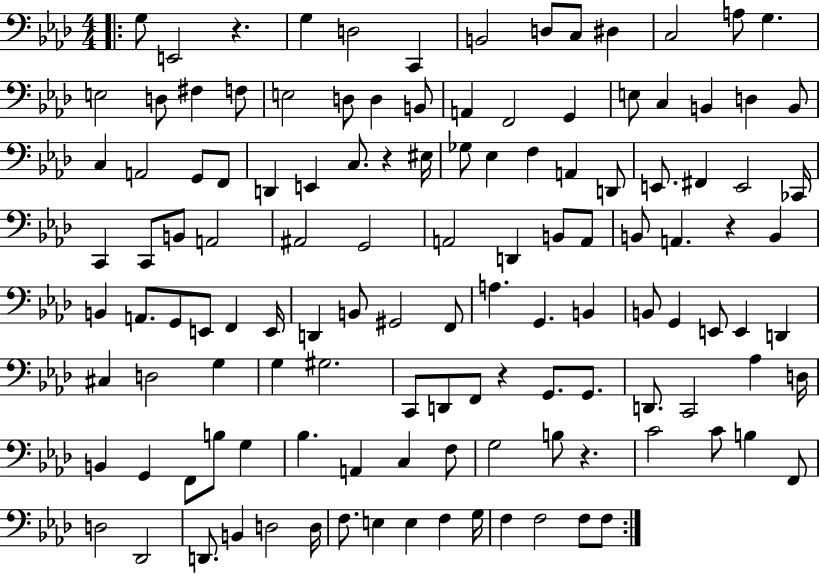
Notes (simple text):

G3/e E2/h R/q. G3/q D3/h C2/q B2/h D3/e C3/e D#3/q C3/h A3/e G3/q. E3/h D3/e F#3/q F3/e E3/h D3/e D3/q B2/e A2/q F2/h G2/q E3/e C3/q B2/q D3/q B2/e C3/q A2/h G2/e F2/e D2/q E2/q C3/e. R/q E#3/s Gb3/e Eb3/q F3/q A2/q D2/e E2/e. F#2/q E2/h Cb2/s C2/q C2/e B2/e A2/h A#2/h G2/h A2/h D2/q B2/e A2/e B2/e A2/q. R/q B2/q B2/q A2/e. G2/e E2/e F2/q E2/s D2/q B2/e G#2/h F2/e A3/q. G2/q. B2/q B2/e G2/q E2/e E2/q D2/q C#3/q D3/h G3/q G3/q G#3/h. C2/e D2/e F2/e R/q G2/e. G2/e. D2/e. C2/h Ab3/q D3/s B2/q G2/q F2/e B3/e G3/q Bb3/q. A2/q C3/q F3/e G3/h B3/e R/q. C4/h C4/e B3/q F2/e D3/h Db2/h D2/e. B2/q D3/h D3/s F3/e. E3/q E3/q F3/q G3/s F3/q F3/h F3/e F3/e